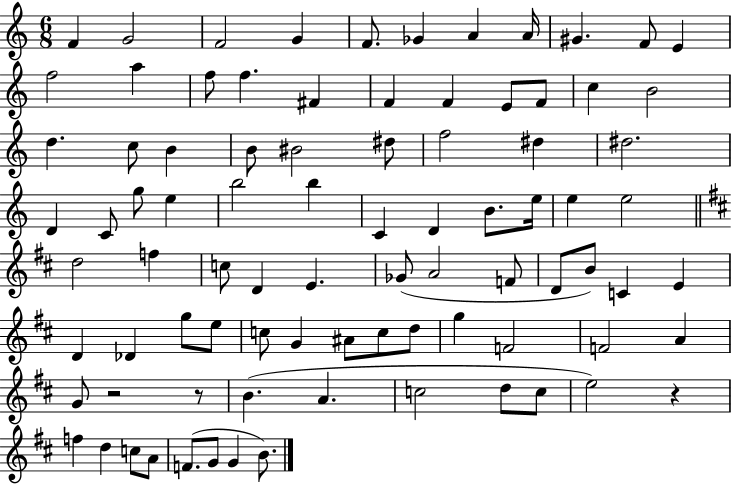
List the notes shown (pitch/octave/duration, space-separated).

F4/q G4/h F4/h G4/q F4/e. Gb4/q A4/q A4/s G#4/q. F4/e E4/q F5/h A5/q F5/e F5/q. F#4/q F4/q F4/q E4/e F4/e C5/q B4/h D5/q. C5/e B4/q B4/e B#4/h D#5/e F5/h D#5/q D#5/h. D4/q C4/e G5/e E5/q B5/h B5/q C4/q D4/q B4/e. E5/s E5/q E5/h D5/h F5/q C5/e D4/q E4/q. Gb4/e A4/h F4/e D4/e B4/e C4/q E4/q D4/q Db4/q G5/e E5/e C5/e G4/q A#4/e C5/e D5/e G5/q F4/h F4/h A4/q G4/e R/h R/e B4/q. A4/q. C5/h D5/e C5/e E5/h R/q F5/q D5/q C5/e A4/e F4/e. G4/e G4/q B4/e.